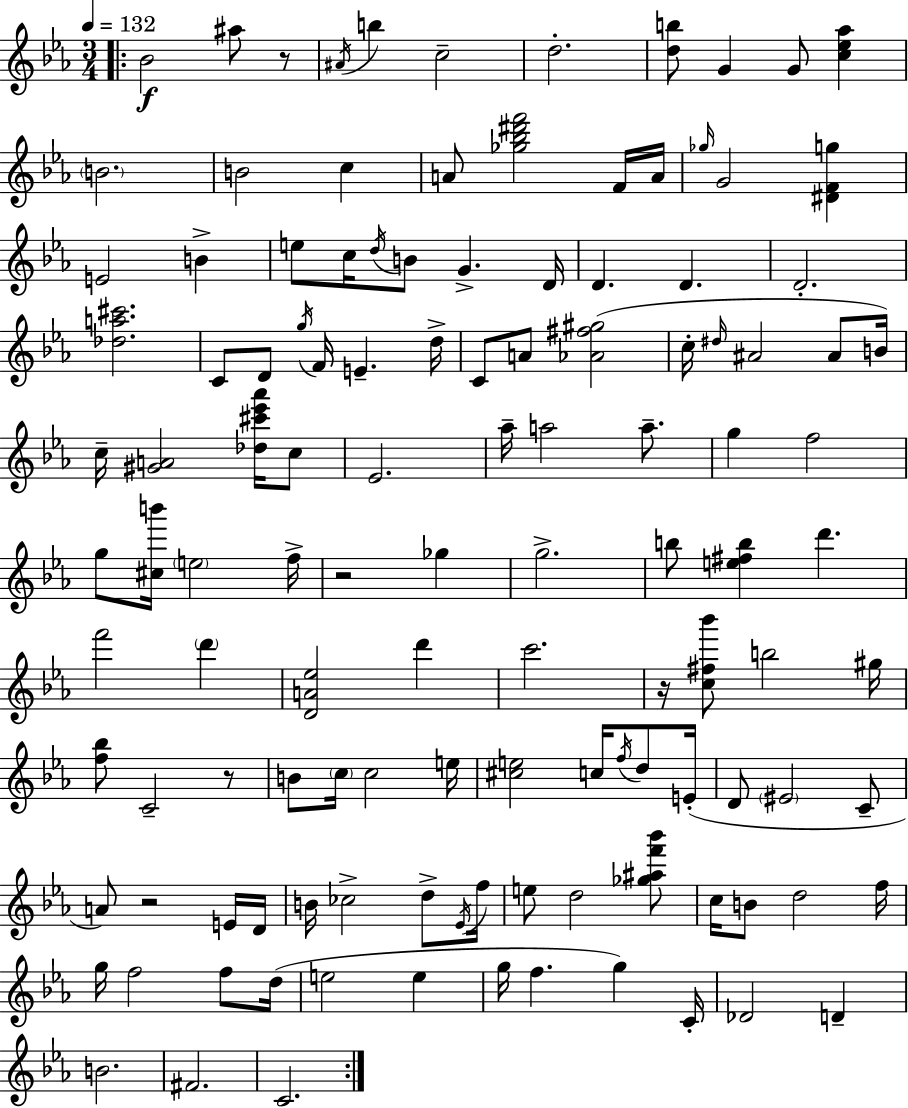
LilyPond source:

{
  \clef treble
  \numericTimeSignature
  \time 3/4
  \key ees \major
  \tempo 4 = 132
  \repeat volta 2 { \bar ".|:" bes'2\f ais''8 r8 | \acciaccatura { ais'16 } b''4 c''2-- | d''2.-. | <d'' b''>8 g'4 g'8 <c'' ees'' aes''>4 | \break \parenthesize b'2. | b'2 c''4 | a'8 <ges'' bes'' dis''' f'''>2 f'16 a'16 | \grace { ges''16 } g'2 <dis' f' g''>4 | \break e'2 b'4-> | e''8 c''16 \acciaccatura { d''16 } b'8 g'4.-> d'16 | d'4. d'4. | d'2.-. | \break <des'' a'' cis'''>2. | c'8 d'8 \acciaccatura { g''16 } f'16 e'4.-- d''16-> | c'8 a'8 <aes' fis'' gis''>2( | c''16-. \grace { dis''16 } ais'2 ais'8 b'16) | \break c''16-- <gis' a'>2 <des'' cis''' ees''' aes'''>16 c''8 | ees'2. | aes''16-- a''2 a''8.-- | g''4 f''2 | \break g''8 <cis'' b'''>16 \parenthesize e''2 f''16-> | r2 ges''4 | g''2.-> | b''8 <e'' fis'' b''>4 d'''4. | \break f'''2 \parenthesize d'''4 | <d' a' ees''>2 d'''4 | c'''2. | r16 <c'' fis'' bes'''>8 b''2 gis''16 | \break <f'' bes''>8 c'2-- r8 | b'8 \parenthesize c''16 c''2 e''16 | <cis'' e''>2 c''16 \acciaccatura { f''16 } d''8 e'16-.( | d'8 \parenthesize eis'2 c'8-- | \break a'8) r2 e'16 d'16 | b'16 ces''2-> d''8-> \acciaccatura { ees'16 } f''16 | e''8 d''2 <ges'' ais'' f''' bes'''>8 | c''16 b'8 d''2 f''16 | \break g''16 f''2 f''8 d''16( | e''2 e''4 | g''16 f''4. g''4) c'16-. | des'2 d'4-- | \break b'2. | fis'2. | c'2. | }
}